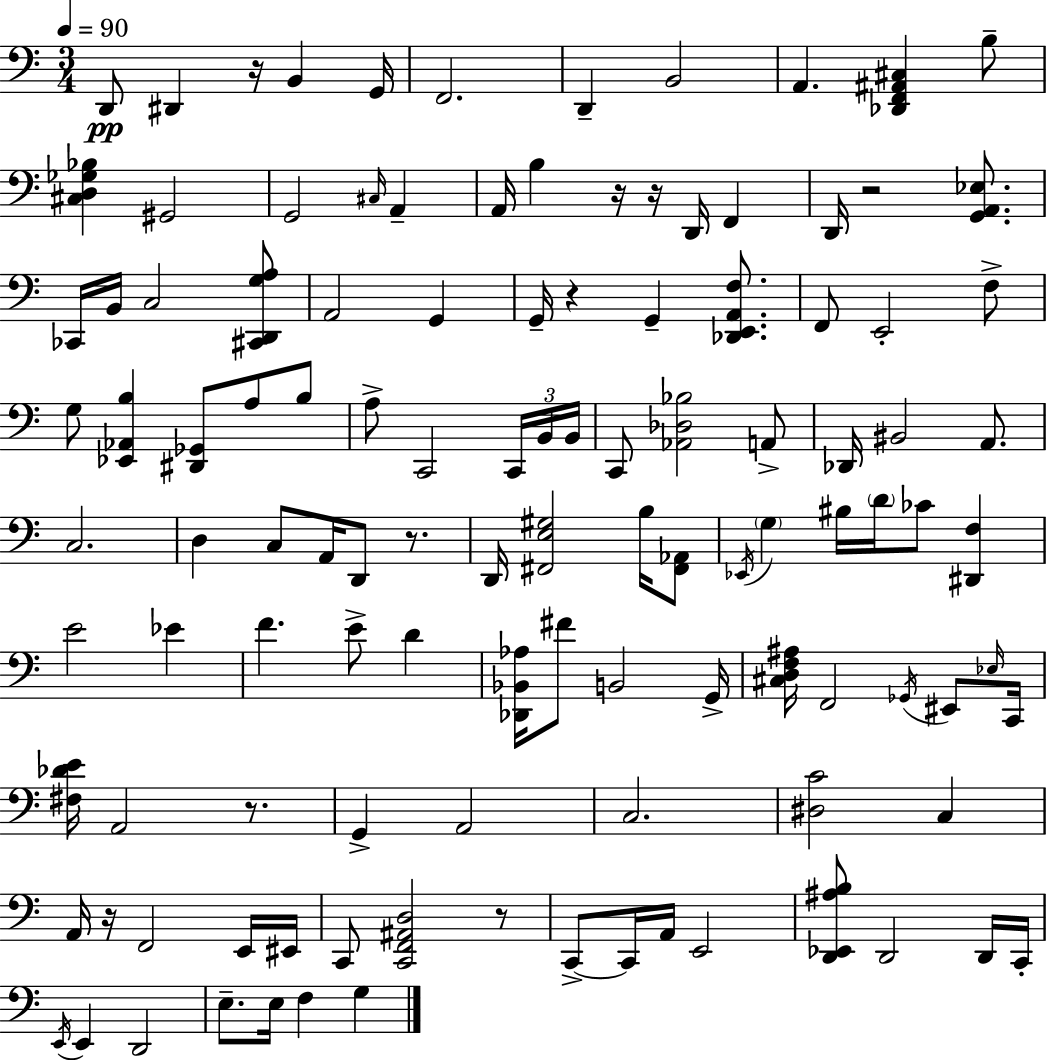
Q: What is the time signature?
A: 3/4